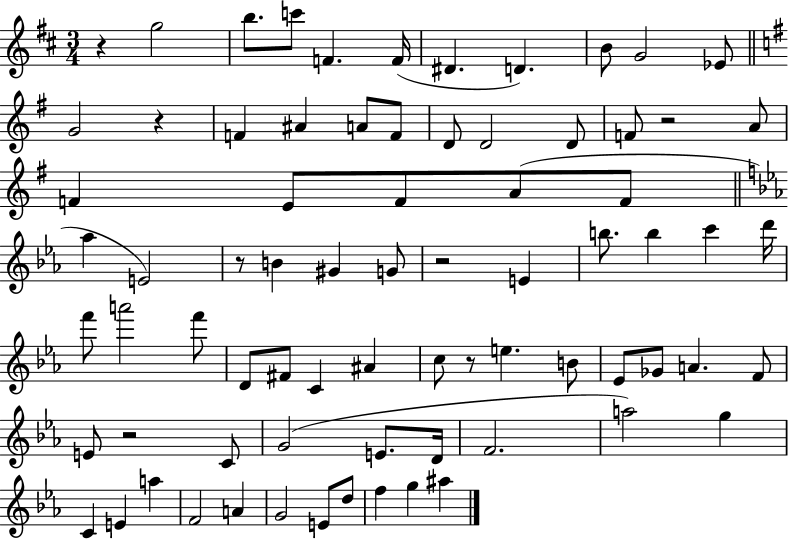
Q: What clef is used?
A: treble